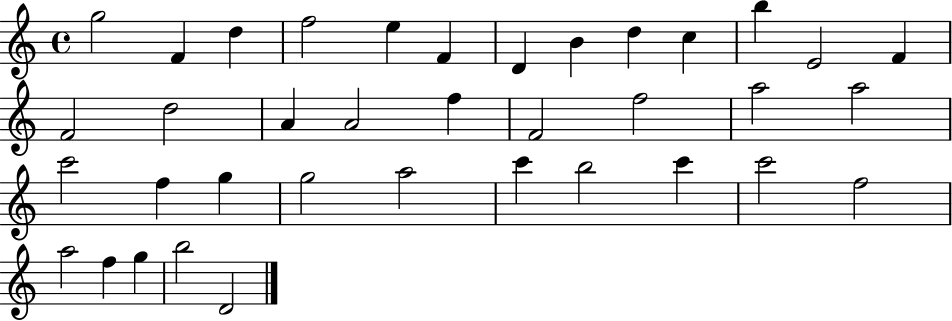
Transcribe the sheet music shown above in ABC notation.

X:1
T:
M:C
L:1/8
K:C
g4 F2 d2 | f4 e2 F2 | D2 B2 d2 c2 | b2 E4 F2 |
F4 d4 | A2 A4 f2 | F4 f4 | a4 a4 |
c'4 f2 g2 | g4 a4 | c'2 b4 c'2 | c'4 f4 |
a4 f2 g2 | b4 D4 |]